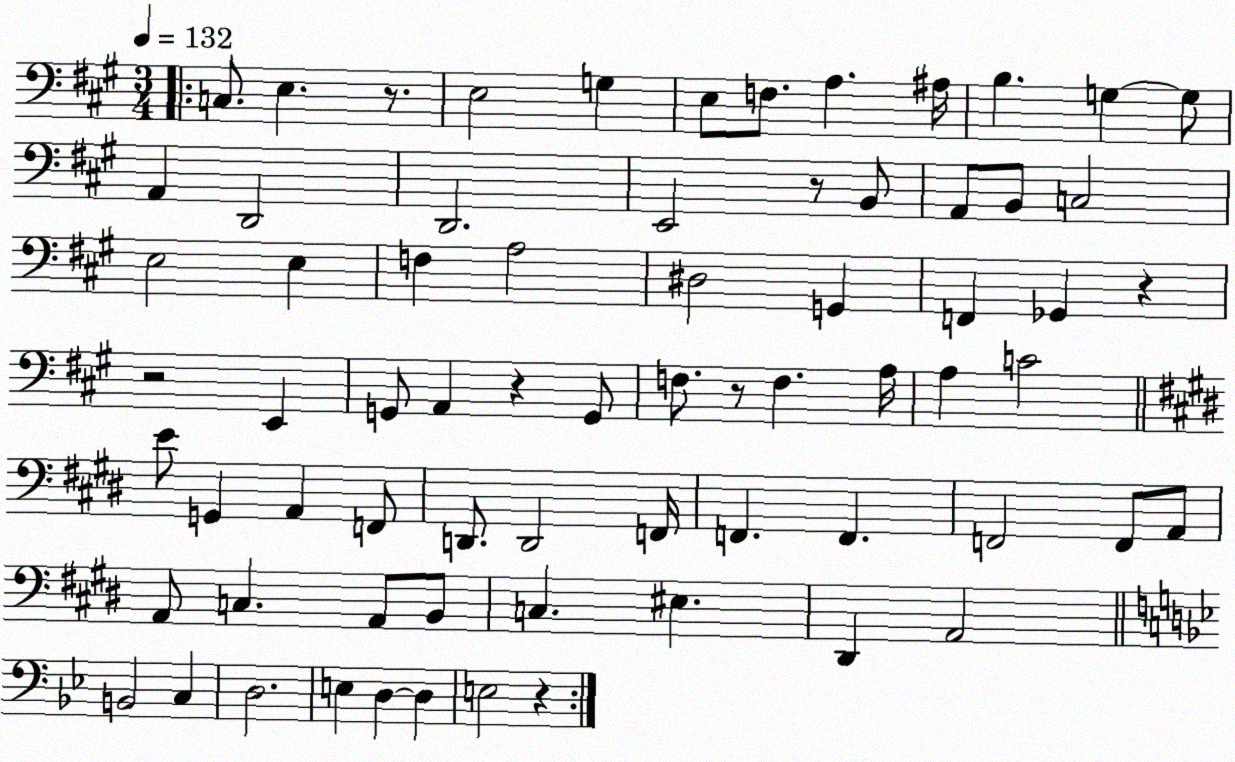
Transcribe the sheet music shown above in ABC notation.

X:1
T:
M:3/4
L:1/8
Q:1/4=132
K:A clef=bass
|: =C,3/2 E,3 z3/2 | E,4 =G,2 | E, =F,3/2 A,3 ^A,/2 | B,3 =G,2- =G, |
A,,2 D,,4 | D,,6 | E,,4 z B,, | A,, B,, =C,4 |
E,4 E,2 | =F,2 A,4 | ^D,4 =G,,2 | =F,,2 _G,,2 z2 |
z4 E,,2 | =G,, A,,2 z2 =G,, | =F,3/2 z =F,3 A,/2 | A,2 =C4 ||
K:E clef=bass
E =G,,2 A,,2 =F,, | =D,,3/2 =D,,4 =F,,/2 | =F,,3 =F,,3 | =F,,4 =F,, A,, |
A,, =C,3 A,, B,, | =C,3 ^E,3 | D,,2 A,,4 ||
K:Gm clef=bass
=B,,4 C,2 | D,6 | =E,2 D,2- D,2 | =E,4 z2 :|